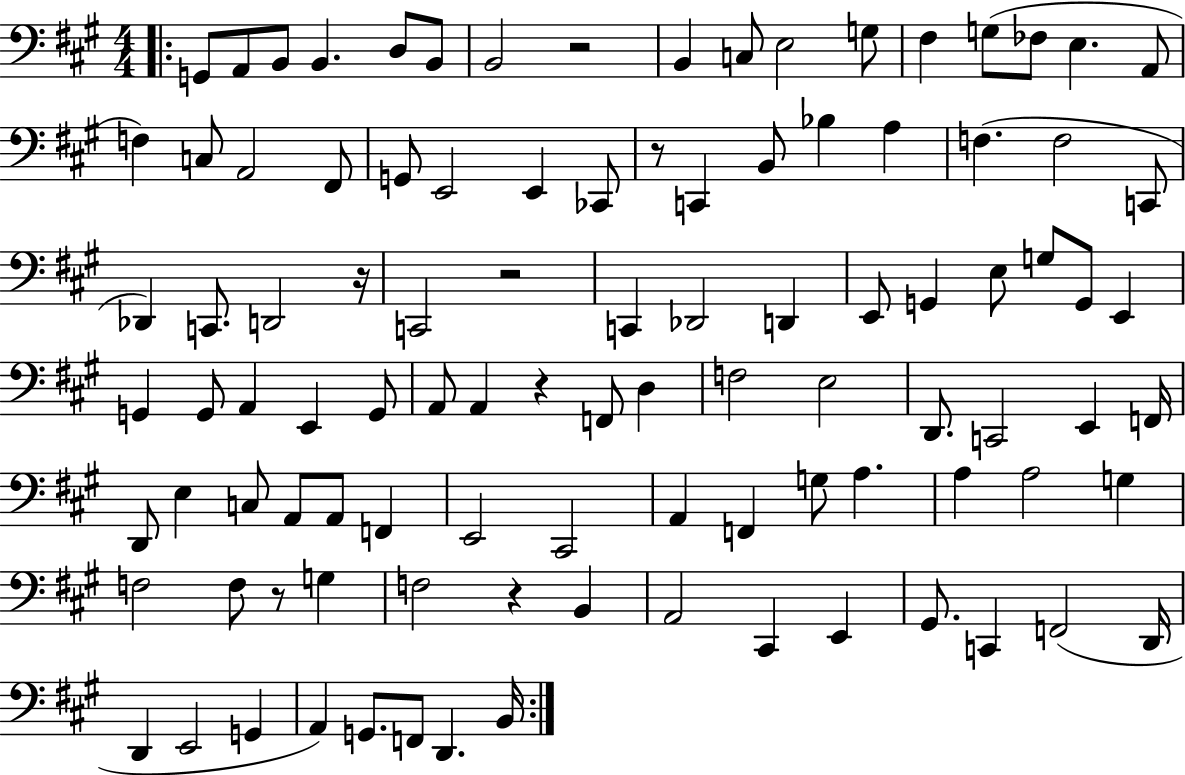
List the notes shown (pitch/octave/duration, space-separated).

G2/e A2/e B2/e B2/q. D3/e B2/e B2/h R/h B2/q C3/e E3/h G3/e F#3/q G3/e Fb3/e E3/q. A2/e F3/q C3/e A2/h F#2/e G2/e E2/h E2/q Cb2/e R/e C2/q B2/e Bb3/q A3/q F3/q. F3/h C2/e Db2/q C2/e. D2/h R/s C2/h R/h C2/q Db2/h D2/q E2/e G2/q E3/e G3/e G2/e E2/q G2/q G2/e A2/q E2/q G2/e A2/e A2/q R/q F2/e D3/q F3/h E3/h D2/e. C2/h E2/q F2/s D2/e E3/q C3/e A2/e A2/e F2/q E2/h C#2/h A2/q F2/q G3/e A3/q. A3/q A3/h G3/q F3/h F3/e R/e G3/q F3/h R/q B2/q A2/h C#2/q E2/q G#2/e. C2/q F2/h D2/s D2/q E2/h G2/q A2/q G2/e. F2/e D2/q. B2/s